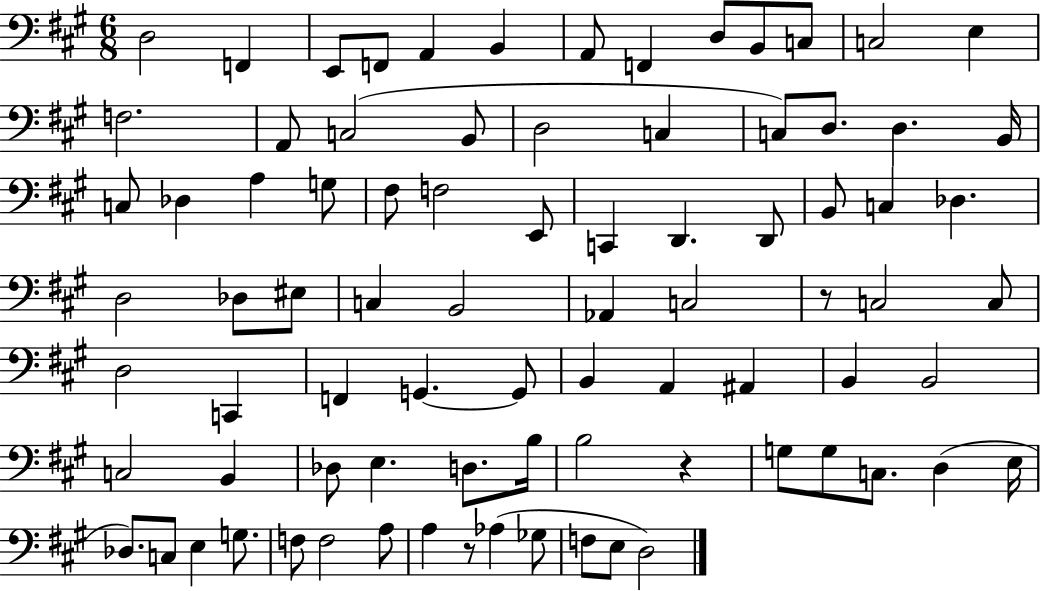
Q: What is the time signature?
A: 6/8